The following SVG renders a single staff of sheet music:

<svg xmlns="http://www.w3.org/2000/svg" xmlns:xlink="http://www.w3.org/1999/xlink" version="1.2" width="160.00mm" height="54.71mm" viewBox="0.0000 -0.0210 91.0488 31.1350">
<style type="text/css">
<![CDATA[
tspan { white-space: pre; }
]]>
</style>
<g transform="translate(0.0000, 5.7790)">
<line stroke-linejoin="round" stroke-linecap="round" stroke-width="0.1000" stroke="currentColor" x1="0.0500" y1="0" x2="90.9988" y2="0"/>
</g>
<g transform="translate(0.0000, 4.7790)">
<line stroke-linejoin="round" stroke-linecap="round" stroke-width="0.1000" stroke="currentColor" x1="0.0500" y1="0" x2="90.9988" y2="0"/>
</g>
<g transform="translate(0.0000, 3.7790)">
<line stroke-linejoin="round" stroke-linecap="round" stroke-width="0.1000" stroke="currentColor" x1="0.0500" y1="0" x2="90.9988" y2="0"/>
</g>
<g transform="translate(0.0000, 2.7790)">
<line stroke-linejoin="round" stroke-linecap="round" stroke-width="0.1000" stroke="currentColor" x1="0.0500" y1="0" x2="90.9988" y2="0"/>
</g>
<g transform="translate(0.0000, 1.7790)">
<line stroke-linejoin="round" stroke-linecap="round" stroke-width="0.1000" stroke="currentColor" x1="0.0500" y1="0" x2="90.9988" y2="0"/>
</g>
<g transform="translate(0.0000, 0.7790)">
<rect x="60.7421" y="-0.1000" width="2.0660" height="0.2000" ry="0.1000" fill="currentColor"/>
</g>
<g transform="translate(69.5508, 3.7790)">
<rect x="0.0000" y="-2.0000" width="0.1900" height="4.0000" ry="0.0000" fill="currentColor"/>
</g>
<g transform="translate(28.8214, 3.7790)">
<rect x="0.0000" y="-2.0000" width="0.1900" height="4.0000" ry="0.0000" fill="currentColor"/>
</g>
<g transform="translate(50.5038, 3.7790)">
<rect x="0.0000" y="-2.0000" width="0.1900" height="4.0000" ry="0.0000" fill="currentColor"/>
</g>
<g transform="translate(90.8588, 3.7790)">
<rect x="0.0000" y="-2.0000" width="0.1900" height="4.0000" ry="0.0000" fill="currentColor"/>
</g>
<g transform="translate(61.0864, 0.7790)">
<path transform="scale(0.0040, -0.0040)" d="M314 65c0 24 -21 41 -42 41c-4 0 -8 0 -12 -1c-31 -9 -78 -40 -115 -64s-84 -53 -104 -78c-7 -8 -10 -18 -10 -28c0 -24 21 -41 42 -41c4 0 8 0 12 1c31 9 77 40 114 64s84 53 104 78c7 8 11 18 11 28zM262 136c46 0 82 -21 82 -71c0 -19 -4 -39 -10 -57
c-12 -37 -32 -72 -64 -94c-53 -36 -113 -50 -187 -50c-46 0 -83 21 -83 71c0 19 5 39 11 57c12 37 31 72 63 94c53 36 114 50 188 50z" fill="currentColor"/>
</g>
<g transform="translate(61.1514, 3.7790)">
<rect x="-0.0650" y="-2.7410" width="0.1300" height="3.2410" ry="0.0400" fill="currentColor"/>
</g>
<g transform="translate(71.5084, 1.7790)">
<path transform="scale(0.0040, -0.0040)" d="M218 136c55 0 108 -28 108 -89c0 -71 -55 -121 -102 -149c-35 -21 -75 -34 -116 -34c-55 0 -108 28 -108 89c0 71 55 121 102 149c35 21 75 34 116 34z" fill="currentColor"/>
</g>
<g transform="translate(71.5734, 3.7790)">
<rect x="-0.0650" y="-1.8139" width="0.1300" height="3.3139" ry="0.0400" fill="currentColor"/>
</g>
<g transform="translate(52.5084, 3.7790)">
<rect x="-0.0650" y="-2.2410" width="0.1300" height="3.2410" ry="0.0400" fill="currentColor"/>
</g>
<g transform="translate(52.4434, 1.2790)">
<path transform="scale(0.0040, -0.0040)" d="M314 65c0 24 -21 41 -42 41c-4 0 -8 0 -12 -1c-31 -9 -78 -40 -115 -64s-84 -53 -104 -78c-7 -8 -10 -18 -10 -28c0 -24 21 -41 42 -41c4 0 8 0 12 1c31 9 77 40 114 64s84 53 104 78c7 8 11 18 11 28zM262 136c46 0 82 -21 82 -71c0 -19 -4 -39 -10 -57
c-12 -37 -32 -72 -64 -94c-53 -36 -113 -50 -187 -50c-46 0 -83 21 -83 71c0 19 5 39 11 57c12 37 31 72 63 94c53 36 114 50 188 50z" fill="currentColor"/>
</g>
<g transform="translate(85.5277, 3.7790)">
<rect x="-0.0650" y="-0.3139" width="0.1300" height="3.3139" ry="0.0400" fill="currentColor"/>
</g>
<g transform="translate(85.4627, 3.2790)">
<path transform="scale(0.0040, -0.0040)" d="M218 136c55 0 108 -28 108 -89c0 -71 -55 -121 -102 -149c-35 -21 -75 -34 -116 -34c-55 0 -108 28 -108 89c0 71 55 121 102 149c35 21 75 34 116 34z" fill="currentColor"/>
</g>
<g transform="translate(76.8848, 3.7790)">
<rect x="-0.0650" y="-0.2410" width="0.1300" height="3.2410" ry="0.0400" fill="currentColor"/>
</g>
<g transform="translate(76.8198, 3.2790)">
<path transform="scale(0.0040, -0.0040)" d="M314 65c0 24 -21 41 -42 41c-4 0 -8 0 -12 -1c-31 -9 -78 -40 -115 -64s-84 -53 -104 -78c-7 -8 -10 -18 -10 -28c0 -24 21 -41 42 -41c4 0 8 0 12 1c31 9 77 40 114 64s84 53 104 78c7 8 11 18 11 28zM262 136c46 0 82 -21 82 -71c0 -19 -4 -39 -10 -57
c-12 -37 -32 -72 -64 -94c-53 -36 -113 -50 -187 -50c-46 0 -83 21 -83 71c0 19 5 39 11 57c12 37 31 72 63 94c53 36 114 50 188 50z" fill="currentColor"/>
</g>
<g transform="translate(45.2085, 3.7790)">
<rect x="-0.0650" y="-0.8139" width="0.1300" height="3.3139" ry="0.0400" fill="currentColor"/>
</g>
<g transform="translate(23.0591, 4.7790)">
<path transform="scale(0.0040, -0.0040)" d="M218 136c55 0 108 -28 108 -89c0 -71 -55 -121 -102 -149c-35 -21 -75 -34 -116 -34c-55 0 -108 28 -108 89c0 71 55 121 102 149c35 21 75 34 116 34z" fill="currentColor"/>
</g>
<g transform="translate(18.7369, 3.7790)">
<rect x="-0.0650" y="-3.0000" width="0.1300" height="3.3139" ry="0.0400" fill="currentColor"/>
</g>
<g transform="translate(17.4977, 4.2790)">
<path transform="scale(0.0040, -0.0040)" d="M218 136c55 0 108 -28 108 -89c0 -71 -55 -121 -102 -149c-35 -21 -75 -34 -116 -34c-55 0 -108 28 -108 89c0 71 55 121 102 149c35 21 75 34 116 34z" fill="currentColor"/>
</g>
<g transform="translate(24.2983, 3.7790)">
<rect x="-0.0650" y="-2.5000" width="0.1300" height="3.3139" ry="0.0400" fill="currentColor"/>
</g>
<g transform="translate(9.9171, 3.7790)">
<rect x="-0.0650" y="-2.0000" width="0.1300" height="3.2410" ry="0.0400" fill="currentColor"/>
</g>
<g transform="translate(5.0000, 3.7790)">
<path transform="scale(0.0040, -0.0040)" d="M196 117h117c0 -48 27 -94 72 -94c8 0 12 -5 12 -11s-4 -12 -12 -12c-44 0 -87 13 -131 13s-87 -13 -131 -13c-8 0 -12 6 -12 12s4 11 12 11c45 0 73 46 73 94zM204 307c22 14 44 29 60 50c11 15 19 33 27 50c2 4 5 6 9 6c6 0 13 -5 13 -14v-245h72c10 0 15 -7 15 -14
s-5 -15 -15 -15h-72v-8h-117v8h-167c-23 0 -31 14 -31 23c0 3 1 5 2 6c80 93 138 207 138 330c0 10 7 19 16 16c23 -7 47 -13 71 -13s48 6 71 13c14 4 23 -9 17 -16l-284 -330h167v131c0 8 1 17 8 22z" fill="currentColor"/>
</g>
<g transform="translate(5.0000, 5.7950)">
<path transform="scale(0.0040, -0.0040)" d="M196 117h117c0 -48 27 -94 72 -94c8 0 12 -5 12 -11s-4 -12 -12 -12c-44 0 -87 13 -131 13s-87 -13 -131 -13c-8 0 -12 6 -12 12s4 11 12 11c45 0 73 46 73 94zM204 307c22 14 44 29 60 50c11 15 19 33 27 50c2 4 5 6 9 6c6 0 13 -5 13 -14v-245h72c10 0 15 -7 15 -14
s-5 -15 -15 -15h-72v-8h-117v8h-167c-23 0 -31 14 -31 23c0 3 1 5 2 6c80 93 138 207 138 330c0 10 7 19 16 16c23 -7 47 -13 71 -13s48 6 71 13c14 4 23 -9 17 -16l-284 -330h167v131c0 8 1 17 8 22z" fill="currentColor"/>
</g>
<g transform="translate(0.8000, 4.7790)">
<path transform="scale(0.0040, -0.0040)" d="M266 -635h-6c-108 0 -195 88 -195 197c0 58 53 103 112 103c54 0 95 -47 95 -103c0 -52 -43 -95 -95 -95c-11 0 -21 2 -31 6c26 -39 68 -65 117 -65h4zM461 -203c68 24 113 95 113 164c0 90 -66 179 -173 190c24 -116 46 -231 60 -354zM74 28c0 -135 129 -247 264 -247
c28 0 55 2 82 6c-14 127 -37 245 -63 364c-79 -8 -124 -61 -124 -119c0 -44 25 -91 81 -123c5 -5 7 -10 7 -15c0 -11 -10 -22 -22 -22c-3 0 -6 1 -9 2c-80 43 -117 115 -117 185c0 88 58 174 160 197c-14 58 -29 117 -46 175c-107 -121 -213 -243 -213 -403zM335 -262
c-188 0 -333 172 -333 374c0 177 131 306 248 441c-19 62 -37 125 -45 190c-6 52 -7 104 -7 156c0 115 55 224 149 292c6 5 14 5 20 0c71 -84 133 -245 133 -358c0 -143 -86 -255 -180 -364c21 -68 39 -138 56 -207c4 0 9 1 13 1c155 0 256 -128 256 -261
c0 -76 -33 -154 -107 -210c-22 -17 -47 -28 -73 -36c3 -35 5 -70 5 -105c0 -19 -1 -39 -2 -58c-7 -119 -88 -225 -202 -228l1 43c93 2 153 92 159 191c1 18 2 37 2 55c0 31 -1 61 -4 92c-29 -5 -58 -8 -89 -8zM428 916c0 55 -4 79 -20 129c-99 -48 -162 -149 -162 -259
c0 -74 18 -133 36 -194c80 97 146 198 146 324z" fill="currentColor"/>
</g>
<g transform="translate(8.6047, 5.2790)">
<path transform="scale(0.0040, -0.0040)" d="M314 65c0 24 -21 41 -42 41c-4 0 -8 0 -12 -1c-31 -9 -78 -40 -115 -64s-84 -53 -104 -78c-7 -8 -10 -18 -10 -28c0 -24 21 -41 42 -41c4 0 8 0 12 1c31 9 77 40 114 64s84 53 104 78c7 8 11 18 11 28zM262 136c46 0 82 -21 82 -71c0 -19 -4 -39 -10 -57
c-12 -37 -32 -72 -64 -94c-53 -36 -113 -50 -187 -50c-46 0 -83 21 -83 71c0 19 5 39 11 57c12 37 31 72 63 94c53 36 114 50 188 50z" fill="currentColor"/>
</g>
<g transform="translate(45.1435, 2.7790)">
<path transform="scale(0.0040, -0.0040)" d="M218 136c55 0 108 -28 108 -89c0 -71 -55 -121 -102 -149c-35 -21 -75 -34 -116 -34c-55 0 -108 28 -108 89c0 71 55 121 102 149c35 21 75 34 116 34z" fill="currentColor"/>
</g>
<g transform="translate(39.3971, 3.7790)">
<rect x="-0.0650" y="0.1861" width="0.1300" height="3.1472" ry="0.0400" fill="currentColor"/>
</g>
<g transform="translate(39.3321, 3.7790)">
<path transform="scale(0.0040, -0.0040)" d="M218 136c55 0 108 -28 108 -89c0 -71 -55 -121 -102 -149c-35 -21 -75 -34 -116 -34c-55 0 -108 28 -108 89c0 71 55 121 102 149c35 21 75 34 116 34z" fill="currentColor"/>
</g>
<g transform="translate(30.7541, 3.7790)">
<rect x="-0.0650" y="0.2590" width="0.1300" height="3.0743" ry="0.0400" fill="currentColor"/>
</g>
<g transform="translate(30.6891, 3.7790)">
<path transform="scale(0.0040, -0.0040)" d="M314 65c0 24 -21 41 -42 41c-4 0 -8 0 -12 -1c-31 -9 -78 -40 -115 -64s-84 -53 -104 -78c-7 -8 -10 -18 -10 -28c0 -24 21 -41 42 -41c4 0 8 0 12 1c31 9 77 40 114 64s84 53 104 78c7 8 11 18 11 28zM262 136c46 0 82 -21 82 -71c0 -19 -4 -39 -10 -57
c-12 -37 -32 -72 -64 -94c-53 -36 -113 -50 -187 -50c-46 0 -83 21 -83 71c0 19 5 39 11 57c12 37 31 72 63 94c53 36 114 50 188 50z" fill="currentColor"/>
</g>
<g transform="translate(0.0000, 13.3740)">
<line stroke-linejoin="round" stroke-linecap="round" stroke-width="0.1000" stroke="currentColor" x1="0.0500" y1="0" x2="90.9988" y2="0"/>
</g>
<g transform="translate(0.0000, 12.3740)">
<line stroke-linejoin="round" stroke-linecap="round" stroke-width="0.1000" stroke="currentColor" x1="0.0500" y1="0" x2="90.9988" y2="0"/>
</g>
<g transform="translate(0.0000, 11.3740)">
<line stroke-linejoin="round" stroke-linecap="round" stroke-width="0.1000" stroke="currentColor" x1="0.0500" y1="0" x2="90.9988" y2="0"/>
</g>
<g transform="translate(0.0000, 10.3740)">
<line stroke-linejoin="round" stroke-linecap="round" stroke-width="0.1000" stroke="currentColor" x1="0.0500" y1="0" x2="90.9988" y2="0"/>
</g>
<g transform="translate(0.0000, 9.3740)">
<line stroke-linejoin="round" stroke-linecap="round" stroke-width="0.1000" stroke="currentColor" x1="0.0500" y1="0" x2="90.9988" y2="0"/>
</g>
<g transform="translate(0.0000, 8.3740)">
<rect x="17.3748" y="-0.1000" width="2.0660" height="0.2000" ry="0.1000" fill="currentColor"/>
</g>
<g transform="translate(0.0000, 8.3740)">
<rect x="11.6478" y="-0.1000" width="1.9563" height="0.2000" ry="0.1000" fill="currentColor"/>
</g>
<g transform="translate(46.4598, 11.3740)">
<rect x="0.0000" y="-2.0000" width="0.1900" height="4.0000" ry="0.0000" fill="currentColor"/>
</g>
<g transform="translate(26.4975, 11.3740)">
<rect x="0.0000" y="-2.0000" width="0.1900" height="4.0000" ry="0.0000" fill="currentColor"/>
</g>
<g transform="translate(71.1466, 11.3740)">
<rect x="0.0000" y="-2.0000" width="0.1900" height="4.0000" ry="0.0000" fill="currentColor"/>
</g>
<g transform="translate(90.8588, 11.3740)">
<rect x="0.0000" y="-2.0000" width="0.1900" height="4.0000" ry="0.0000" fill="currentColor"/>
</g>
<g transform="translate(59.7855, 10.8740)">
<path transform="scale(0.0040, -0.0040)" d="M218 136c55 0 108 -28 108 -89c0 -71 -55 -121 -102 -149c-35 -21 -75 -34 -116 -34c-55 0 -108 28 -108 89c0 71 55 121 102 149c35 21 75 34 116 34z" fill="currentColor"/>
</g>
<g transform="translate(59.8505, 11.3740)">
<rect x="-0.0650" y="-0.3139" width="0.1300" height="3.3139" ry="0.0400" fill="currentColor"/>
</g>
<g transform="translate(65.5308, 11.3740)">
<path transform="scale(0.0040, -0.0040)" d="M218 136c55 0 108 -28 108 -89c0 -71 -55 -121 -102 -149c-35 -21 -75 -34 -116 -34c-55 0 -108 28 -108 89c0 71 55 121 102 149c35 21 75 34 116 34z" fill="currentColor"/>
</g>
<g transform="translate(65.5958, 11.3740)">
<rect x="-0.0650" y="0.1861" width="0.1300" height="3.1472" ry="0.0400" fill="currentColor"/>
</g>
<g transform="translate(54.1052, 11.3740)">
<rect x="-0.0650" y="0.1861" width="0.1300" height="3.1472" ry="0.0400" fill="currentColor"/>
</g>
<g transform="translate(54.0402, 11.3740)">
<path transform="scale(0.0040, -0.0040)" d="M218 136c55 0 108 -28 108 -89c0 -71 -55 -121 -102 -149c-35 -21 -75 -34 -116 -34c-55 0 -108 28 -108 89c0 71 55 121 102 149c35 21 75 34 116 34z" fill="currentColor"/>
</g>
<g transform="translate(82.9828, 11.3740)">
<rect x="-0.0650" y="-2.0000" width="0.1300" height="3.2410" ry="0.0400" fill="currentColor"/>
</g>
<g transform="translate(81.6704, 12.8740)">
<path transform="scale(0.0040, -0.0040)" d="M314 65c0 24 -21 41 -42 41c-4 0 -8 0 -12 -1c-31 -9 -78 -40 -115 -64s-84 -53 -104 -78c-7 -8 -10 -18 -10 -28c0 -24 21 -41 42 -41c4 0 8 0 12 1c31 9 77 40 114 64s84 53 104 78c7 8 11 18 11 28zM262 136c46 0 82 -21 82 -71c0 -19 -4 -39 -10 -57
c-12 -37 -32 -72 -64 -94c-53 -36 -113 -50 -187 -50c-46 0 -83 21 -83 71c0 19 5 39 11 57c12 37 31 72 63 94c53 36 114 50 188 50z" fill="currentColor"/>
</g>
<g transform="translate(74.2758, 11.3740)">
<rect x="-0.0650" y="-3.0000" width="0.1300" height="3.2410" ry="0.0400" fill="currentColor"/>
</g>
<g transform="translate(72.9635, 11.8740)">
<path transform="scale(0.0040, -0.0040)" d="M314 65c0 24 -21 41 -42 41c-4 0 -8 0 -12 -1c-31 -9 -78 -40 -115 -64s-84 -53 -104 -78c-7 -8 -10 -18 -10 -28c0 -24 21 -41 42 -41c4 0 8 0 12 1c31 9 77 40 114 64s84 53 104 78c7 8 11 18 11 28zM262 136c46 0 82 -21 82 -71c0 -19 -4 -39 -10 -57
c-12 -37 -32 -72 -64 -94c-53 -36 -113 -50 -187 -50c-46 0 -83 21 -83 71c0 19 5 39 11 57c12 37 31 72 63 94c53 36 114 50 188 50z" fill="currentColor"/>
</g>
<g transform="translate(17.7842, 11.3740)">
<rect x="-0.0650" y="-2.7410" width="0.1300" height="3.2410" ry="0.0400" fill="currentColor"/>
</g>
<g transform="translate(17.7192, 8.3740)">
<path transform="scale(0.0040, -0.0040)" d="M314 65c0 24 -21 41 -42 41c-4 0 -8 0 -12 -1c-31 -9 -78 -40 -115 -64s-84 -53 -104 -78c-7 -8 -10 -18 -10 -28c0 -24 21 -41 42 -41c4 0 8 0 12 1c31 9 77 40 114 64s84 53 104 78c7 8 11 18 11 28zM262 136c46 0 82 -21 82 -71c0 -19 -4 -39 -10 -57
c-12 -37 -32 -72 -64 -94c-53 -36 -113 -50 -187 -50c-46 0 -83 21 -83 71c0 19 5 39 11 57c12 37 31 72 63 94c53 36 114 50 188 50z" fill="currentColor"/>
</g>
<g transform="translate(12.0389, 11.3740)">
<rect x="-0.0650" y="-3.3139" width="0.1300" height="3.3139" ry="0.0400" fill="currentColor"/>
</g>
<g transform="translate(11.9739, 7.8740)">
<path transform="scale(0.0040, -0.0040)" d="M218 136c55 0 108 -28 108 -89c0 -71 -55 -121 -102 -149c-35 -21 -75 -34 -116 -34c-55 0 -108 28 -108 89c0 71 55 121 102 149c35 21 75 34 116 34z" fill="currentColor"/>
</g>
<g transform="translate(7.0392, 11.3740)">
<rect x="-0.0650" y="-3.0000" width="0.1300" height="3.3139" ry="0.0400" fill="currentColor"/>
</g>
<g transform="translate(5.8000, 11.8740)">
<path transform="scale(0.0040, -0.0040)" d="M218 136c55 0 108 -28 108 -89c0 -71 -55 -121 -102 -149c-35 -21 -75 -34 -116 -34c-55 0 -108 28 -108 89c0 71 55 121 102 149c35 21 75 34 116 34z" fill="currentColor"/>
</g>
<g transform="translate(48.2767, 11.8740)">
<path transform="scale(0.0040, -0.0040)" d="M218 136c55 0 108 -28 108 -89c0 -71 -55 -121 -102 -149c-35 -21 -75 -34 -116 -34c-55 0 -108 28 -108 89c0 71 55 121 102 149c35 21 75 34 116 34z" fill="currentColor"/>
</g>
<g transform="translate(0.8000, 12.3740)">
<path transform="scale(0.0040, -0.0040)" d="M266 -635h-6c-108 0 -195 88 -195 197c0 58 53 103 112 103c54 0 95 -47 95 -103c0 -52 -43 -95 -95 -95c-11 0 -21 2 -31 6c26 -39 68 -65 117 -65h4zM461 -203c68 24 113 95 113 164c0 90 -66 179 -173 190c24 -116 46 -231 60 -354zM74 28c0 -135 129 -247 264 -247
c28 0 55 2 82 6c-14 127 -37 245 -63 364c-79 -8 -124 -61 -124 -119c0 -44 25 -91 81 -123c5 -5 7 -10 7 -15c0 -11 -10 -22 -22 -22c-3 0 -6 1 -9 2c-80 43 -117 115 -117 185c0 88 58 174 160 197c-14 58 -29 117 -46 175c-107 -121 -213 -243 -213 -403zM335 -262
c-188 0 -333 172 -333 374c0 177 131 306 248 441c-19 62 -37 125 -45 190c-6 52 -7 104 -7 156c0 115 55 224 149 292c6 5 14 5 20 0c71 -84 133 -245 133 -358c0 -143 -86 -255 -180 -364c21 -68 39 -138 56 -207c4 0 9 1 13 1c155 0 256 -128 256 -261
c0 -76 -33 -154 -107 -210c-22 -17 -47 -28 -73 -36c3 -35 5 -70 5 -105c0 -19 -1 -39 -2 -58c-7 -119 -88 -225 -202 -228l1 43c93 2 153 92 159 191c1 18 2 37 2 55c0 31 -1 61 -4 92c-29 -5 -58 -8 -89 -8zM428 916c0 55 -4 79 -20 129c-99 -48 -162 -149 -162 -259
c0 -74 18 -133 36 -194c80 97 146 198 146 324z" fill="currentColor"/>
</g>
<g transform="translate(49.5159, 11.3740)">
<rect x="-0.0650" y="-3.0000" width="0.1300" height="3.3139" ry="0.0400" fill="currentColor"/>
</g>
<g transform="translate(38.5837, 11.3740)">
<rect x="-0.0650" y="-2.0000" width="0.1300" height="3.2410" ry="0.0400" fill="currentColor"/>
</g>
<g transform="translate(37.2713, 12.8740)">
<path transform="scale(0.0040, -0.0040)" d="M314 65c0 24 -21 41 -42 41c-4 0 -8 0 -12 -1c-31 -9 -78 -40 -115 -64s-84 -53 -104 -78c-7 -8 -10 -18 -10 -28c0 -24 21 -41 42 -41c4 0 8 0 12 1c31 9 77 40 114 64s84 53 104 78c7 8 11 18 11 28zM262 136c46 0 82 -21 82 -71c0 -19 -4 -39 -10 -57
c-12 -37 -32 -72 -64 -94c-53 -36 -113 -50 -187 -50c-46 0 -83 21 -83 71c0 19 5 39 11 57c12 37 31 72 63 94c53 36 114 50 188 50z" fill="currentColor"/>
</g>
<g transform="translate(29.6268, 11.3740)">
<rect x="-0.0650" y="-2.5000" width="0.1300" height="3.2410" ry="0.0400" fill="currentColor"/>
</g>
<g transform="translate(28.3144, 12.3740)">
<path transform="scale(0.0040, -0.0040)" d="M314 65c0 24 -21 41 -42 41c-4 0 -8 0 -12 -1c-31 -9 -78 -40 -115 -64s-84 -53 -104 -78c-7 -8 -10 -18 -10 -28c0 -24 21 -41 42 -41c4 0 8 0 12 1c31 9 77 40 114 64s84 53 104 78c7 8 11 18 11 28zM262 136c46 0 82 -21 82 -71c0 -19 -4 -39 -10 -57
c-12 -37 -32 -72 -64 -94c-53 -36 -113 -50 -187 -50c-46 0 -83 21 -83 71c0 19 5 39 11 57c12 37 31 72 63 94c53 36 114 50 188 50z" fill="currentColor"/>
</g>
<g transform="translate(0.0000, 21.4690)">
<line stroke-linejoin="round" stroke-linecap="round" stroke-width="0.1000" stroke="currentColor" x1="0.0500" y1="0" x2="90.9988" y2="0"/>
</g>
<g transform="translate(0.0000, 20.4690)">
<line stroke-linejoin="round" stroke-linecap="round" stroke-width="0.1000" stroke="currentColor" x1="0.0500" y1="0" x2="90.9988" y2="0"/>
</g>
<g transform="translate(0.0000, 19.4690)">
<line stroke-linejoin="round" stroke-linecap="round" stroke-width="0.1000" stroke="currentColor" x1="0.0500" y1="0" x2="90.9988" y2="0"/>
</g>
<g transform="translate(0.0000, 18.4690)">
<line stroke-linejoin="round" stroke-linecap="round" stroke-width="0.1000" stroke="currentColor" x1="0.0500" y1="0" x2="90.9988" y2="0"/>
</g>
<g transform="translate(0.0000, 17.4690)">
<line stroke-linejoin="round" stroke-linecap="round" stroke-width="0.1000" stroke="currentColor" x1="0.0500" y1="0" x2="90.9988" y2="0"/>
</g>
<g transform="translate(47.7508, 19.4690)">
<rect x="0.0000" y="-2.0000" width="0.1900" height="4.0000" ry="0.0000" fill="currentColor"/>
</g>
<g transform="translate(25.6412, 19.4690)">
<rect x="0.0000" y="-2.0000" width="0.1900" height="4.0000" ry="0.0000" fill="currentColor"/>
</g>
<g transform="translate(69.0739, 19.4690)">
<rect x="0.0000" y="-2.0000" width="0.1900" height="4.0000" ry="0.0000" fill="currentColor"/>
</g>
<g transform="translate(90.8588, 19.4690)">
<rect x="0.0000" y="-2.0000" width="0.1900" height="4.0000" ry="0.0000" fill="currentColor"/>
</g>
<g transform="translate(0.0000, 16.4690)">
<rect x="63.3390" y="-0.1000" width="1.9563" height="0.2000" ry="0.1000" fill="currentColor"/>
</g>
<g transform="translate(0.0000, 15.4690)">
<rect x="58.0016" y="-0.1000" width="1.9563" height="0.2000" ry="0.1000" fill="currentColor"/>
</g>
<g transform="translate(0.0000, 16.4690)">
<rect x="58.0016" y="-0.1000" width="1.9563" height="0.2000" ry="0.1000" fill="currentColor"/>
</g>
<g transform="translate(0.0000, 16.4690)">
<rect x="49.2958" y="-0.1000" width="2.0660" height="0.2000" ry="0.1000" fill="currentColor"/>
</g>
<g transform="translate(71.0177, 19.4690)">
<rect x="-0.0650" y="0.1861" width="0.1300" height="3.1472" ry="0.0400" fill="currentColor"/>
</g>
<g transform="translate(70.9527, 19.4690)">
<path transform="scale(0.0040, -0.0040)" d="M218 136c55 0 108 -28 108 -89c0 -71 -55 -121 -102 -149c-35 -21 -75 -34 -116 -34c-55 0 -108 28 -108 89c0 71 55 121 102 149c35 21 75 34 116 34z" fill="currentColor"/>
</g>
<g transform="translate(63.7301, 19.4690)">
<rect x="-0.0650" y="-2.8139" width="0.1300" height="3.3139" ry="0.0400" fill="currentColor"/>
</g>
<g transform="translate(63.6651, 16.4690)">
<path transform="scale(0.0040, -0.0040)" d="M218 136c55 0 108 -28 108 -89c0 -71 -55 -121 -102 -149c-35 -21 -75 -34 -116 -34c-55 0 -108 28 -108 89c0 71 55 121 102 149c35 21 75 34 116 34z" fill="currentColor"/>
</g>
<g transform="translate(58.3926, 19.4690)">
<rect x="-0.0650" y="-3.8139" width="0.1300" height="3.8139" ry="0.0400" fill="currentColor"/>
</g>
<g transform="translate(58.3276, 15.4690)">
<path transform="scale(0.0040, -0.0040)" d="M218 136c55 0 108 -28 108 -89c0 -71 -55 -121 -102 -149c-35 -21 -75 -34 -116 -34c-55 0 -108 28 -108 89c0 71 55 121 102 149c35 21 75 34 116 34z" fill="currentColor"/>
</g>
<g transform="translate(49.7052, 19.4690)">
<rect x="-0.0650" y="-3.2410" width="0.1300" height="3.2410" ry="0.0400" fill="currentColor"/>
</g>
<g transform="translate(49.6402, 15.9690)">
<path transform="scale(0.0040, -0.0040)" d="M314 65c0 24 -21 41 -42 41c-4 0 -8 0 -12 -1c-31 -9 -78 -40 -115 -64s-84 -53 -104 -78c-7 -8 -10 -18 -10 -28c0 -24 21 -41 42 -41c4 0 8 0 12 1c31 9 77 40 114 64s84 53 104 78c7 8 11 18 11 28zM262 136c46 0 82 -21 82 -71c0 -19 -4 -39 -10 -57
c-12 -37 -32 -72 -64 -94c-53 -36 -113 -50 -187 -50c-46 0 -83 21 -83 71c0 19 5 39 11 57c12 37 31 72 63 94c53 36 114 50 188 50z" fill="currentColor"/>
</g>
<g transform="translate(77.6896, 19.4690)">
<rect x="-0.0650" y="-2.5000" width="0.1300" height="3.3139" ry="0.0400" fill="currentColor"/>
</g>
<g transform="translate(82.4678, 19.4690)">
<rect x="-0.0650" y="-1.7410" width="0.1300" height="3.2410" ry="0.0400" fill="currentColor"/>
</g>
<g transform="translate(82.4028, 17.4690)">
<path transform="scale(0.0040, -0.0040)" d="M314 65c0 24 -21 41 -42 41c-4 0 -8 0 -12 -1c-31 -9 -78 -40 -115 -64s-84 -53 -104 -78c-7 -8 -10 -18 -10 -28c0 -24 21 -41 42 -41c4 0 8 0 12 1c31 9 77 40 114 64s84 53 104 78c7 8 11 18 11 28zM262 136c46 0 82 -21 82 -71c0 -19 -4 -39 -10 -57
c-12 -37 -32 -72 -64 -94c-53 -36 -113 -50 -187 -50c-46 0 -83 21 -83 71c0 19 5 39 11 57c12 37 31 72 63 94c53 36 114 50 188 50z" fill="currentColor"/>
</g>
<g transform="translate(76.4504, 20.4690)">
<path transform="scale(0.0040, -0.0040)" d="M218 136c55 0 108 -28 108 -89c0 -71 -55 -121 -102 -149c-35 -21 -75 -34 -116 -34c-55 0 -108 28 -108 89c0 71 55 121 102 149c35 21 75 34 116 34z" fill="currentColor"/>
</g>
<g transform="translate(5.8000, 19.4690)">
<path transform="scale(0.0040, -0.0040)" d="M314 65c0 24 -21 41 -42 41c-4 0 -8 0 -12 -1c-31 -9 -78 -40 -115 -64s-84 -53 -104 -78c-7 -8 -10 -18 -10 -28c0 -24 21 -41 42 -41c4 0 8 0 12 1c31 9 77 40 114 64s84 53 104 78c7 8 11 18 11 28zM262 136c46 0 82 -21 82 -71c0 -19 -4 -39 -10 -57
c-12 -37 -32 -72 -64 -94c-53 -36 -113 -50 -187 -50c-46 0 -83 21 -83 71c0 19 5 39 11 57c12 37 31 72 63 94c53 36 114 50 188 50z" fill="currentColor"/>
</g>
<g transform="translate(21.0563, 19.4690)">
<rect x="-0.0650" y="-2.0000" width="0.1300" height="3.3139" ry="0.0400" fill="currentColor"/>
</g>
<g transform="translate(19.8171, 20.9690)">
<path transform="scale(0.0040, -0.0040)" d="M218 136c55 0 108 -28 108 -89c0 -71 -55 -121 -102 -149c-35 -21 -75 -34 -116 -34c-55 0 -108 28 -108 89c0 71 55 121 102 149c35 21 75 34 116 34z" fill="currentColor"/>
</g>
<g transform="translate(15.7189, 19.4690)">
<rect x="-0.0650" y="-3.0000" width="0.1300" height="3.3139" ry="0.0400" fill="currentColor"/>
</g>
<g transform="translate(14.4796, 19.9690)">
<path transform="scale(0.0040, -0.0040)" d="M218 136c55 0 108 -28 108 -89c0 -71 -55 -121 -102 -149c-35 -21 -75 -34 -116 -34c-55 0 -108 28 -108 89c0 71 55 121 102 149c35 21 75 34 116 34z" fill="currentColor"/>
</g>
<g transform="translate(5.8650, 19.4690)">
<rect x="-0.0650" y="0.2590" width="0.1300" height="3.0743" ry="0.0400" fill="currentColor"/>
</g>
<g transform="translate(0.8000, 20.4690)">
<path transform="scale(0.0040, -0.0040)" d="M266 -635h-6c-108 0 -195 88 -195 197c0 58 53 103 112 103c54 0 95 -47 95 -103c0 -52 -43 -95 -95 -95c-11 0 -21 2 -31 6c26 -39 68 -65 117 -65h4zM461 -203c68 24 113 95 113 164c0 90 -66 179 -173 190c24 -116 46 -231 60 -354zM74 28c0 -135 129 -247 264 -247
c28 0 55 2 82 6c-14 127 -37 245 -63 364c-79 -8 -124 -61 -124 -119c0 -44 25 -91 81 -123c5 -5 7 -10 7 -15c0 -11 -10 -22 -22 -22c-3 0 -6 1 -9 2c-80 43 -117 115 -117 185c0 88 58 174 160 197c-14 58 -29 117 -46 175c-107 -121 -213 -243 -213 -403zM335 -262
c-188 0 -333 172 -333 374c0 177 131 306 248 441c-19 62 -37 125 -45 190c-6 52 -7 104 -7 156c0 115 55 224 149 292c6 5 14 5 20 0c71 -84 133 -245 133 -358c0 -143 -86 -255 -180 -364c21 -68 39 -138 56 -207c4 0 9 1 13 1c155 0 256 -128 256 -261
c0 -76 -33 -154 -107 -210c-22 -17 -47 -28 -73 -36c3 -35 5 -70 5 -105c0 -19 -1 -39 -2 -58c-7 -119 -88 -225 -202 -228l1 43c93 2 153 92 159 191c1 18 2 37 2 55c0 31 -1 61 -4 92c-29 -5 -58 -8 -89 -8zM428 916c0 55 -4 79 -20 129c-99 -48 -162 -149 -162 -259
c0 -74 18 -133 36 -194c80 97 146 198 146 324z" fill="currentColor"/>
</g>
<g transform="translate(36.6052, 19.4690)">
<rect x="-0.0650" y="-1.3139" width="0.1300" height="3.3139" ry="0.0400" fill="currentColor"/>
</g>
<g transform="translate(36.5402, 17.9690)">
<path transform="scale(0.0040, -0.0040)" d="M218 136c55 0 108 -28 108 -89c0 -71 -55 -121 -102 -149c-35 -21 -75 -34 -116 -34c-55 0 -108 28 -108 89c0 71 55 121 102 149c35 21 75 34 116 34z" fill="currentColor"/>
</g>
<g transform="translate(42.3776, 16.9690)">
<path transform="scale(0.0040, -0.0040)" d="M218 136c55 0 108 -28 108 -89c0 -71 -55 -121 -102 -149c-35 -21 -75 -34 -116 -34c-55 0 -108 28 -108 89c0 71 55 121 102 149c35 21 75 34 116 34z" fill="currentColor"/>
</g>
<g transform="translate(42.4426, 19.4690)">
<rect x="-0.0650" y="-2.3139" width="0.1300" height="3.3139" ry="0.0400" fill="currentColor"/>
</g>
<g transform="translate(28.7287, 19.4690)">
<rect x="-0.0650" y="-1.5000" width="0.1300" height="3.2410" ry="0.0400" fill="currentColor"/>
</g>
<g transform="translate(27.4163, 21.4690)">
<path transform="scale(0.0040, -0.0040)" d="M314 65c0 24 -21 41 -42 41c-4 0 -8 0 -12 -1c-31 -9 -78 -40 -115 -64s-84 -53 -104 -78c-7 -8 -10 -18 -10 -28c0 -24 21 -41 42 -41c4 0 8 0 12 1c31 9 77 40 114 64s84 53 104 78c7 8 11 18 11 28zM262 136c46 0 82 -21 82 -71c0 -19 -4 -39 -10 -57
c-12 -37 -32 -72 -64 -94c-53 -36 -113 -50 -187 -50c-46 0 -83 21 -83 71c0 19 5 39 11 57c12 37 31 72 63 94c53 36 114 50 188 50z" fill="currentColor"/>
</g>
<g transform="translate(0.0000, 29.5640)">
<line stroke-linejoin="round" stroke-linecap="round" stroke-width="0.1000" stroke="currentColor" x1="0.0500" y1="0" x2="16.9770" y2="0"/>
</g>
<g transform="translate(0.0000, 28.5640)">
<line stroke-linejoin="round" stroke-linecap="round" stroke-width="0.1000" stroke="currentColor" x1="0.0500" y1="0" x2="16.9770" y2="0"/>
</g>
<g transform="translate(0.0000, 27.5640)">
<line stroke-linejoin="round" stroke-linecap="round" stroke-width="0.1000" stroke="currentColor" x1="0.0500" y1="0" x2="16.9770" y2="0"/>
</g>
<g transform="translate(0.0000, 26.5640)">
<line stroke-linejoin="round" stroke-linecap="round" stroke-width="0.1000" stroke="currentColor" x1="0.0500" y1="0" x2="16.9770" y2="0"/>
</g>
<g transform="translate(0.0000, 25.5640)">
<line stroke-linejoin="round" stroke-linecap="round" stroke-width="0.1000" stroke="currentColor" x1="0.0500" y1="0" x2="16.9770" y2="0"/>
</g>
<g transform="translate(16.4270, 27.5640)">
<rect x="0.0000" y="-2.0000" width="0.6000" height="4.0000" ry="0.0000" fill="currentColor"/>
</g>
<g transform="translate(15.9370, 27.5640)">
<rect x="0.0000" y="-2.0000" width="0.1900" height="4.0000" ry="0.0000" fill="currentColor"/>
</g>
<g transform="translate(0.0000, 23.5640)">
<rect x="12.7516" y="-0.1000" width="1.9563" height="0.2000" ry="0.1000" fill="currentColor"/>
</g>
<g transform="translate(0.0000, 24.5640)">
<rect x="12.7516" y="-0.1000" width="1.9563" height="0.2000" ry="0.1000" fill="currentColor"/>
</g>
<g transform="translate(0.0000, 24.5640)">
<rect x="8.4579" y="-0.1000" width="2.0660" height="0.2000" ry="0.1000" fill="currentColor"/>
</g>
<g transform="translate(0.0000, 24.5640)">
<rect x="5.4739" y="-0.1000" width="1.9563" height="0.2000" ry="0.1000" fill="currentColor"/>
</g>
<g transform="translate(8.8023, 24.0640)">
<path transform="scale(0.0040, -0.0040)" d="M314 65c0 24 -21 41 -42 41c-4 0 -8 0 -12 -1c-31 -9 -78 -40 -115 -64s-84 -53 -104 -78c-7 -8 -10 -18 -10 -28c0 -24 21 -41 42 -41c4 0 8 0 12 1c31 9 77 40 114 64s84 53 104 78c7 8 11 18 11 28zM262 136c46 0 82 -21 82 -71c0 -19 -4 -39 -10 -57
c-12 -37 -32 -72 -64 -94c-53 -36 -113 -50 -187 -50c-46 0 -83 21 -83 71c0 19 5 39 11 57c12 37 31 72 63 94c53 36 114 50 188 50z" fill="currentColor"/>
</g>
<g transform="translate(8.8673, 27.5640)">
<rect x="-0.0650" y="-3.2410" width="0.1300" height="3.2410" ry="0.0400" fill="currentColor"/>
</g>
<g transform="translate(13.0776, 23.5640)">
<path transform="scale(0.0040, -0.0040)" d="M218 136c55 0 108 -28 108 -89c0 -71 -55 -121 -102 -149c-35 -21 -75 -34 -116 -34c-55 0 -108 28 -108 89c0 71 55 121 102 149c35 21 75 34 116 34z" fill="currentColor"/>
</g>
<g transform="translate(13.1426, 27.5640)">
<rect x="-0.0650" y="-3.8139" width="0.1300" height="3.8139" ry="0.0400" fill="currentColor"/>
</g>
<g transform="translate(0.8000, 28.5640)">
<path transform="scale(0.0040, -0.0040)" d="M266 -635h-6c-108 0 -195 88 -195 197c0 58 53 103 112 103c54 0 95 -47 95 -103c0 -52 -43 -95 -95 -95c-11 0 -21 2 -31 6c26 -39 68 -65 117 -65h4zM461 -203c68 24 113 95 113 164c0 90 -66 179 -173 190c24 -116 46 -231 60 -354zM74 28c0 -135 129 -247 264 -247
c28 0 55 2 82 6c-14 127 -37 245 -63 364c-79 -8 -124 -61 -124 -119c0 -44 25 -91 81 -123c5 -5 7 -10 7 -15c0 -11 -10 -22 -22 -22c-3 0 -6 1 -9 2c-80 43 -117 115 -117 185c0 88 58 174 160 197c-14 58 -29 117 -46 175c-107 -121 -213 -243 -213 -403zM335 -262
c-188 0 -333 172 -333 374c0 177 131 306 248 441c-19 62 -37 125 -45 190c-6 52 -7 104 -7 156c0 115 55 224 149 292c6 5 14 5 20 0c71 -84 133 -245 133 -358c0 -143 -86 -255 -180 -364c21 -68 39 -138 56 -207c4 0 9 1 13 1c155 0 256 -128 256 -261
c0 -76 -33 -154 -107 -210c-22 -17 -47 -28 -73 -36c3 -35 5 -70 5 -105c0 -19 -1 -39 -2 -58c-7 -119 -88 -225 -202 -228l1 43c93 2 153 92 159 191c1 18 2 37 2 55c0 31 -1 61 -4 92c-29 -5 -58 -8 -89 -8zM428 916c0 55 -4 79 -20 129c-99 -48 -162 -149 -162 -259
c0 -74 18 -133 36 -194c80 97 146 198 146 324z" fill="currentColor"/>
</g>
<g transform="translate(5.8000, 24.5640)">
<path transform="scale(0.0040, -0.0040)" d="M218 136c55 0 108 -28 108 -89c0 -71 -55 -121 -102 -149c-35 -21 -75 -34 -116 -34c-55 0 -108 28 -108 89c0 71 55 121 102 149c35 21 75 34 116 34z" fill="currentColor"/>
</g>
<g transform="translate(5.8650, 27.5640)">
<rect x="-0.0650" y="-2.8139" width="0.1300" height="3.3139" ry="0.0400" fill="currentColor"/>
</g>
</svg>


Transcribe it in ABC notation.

X:1
T:
M:4/4
L:1/8
K:C
F4 A2 G2 | B4 B2 d2 | g4 a4 | f2 c4 c2 |
A2 b2 a4 | G4 F4 | A2 B2 c2 B2 | A4 F4 |
B4 A2 F2 | E4 e2 g2 | b4 c'2 a2 | B2 G2 f4 |
a2 b4 c'2 |]